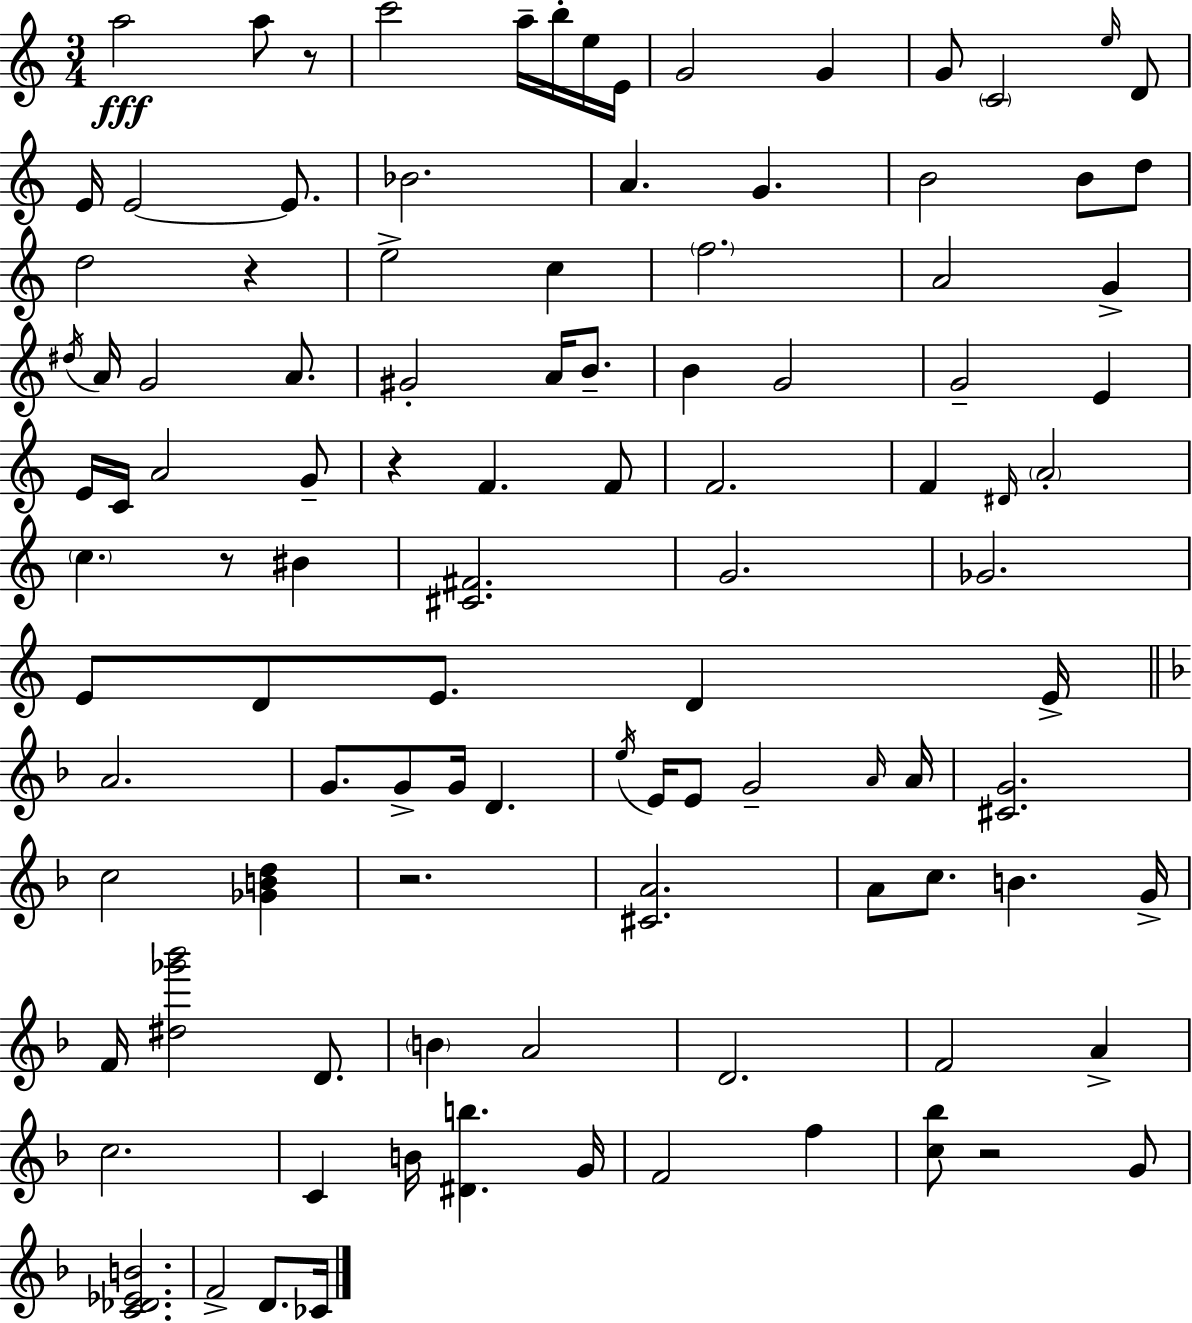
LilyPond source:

{
  \clef treble
  \numericTimeSignature
  \time 3/4
  \key c \major
  a''2\fff a''8 r8 | c'''2 a''16-- b''16-. e''16 e'16 | g'2 g'4 | g'8 \parenthesize c'2 \grace { e''16 } d'8 | \break e'16 e'2~ e'8. | bes'2. | a'4. g'4. | b'2 b'8 d''8 | \break d''2 r4 | e''2-> c''4 | \parenthesize f''2. | a'2 g'4-> | \break \acciaccatura { dis''16 } a'16 g'2 a'8. | gis'2-. a'16 b'8.-- | b'4 g'2 | g'2-- e'4 | \break e'16 c'16 a'2 g'8-- | r4 f'4. f'8 | f'2. | f'4 \grace { dis'16 } \parenthesize a'2-. | \break \parenthesize c''4. r8 bis'4 | <cis' fis'>2. | g'2. | ges'2. | \break e'8 d'8 e'8. d'4 e'16-> | \bar "||" \break \key f \major a'2. | g'8. g'8-> g'16 d'4. | \acciaccatura { e''16 } e'16 e'8 g'2-- \grace { a'16 } a'16 | <cis' g'>2. | \break c''2 <ges' b' d''>4 | r2. | <cis' a'>2. | a'8 c''8. b'4. g'16-> | \break f'16 <dis'' ges''' bes'''>2 d'8. | \parenthesize b'4 a'2 | d'2. | f'2 a'4-> | \break c''2. | c'4 b'16 <dis' b''>4. g'16 | f'2 f''4 | <c'' bes''>8 r2 g'8 | \break <c' des' ees' b'>2. | f'2-> d'8. ces'16 | \bar "|."
}